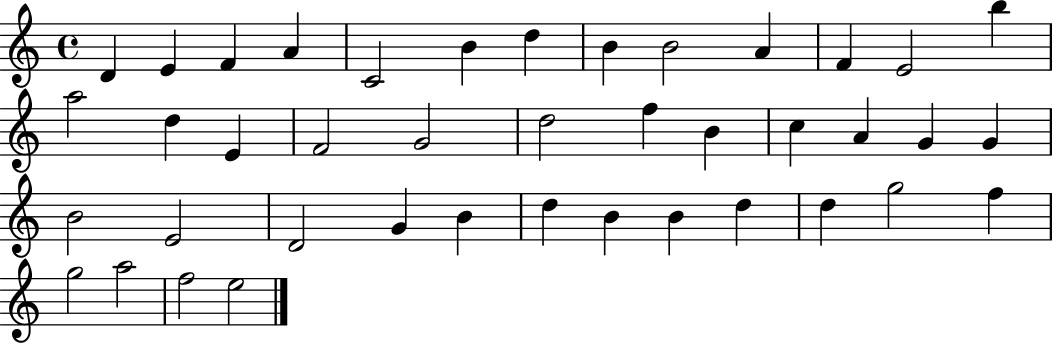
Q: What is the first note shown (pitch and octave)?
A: D4